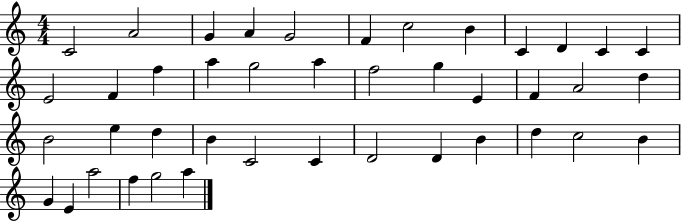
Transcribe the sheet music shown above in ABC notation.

X:1
T:
M:4/4
L:1/8
K:C
C4 A4 | G2 A2 G4 | F2 c4 B2 | C2 D2 C2 C2 |
E4 F2 f2 | a2 g4 a2 | f4 g2 E2 | F2 A4 d2 |
B4 e2 d2 | B2 C4 C2 | D4 D2 B2 | d2 c4 B2 |
G2 E2 a4 | f2 g4 a2 |]